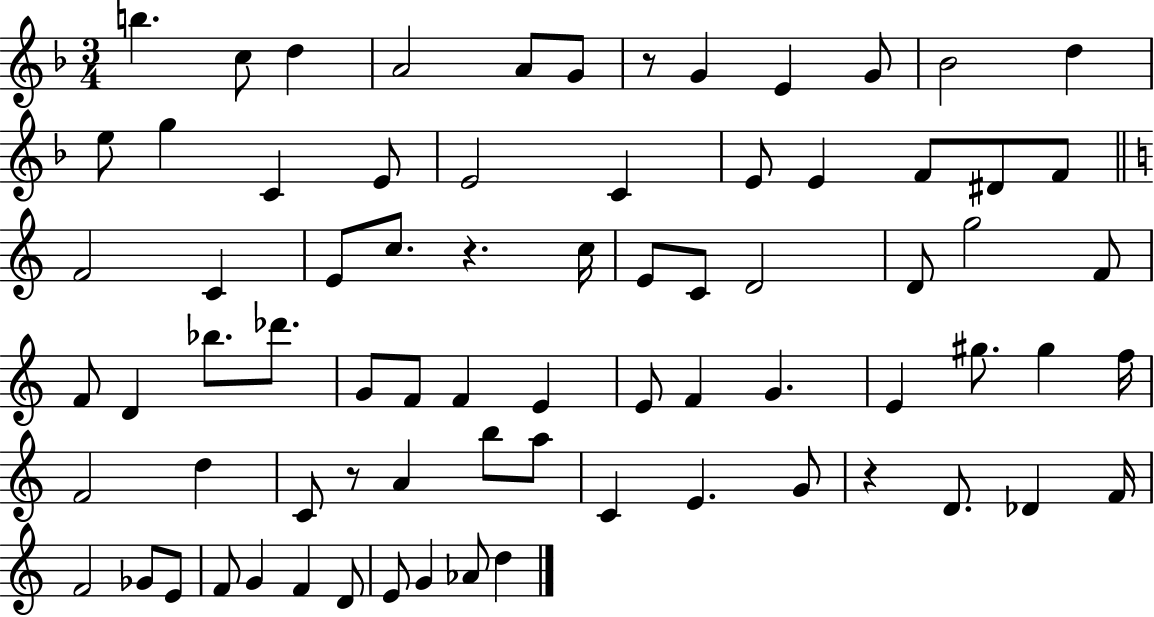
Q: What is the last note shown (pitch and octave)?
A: D5